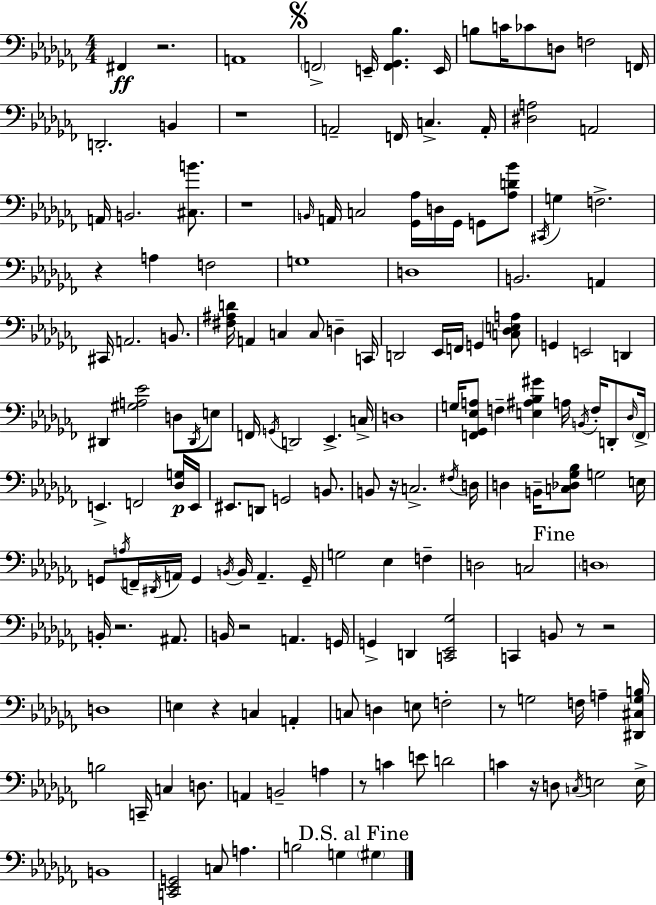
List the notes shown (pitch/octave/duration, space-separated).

F#2/q R/h. A2/w F2/h E2/s [F2,Gb2,Bb3]/q. E2/s B3/e C4/s Cb4/e D3/e F3/h F2/s D2/h. B2/q R/w A2/h F2/s C3/q. A2/s [D#3,A3]/h A2/h A2/s B2/h. [C#3,B4]/e. R/w {B2/s} A2/s C3/h [Gb2,Ab3]/s D3/s Gb2/s G2/e [Ab3,D4,Bb4]/e {C#2/s} G3/q F3/h. R/q A3/q F3/h G3/w D3/w B2/h. A2/q C#2/s A2/h. B2/e. [F#3,A#3,D4]/s A2/q C3/q C3/e D3/q C2/s D2/h Eb2/s F2/s G2/q [C3,Db3,E3,A3]/e G2/q E2/h D2/q D#2/q [G#3,A3,Eb4]/h D3/e {D#2/s} E3/e F2/s {G2/s} D2/h Eb2/q. C3/s D3/w G3/s [F2,Gb2,Eb3,A3]/e F3/q [E3,A#3,Bb3,G#4]/q A3/s {B2/s} F3/s D2/e {Db3/s} F2/s E2/q. F2/h [Db3,G3]/s E2/s E#2/e. D2/e G2/h B2/e. B2/e R/s C3/h. {F#3/s} D3/s D3/q B2/s [C3,Db3,Gb3,Bb3]/e G3/h E3/s G2/e {A3/s} F2/s {D#2/s} A2/s G2/q {B2/s} B2/s A2/q. G2/s G3/h Eb3/q F3/q D3/h C3/h D3/w B2/s R/h. A#2/e. B2/s R/h A2/q. G2/s G2/q D2/q [C2,Eb2,Gb3]/h C2/q B2/e R/e R/h D3/w E3/q R/q C3/q A2/q C3/e D3/q E3/e F3/h R/e G3/h F3/s A3/q [D#2,C#3,G3,B3]/s B3/h C2/s C3/q D3/e. A2/q B2/h A3/q R/e C4/q E4/e D4/h C4/q R/s D3/e {C3/s} E3/h E3/s B2/w [C2,Eb2,G2]/h C3/e A3/q. B3/h G3/q G#3/q